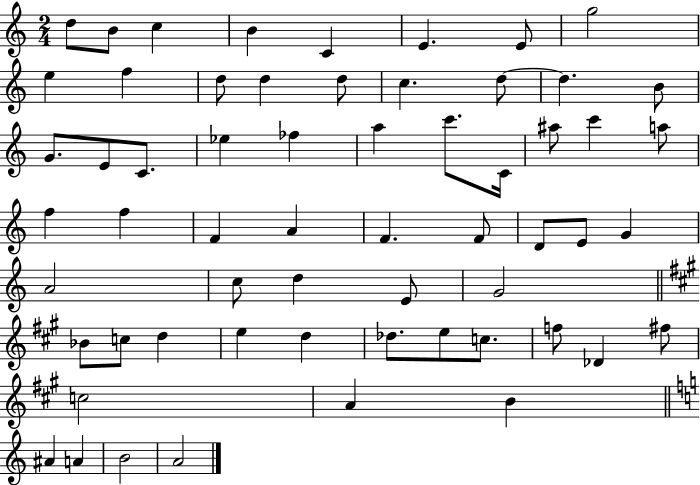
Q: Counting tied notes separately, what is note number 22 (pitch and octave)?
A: Fb5